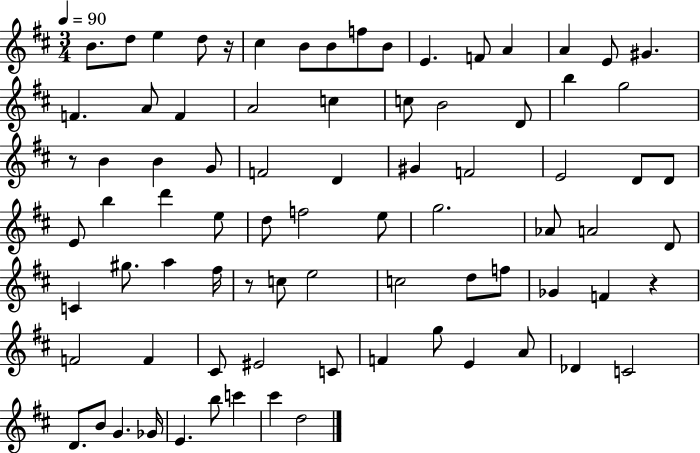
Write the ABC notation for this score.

X:1
T:
M:3/4
L:1/8
Q:1/4=90
K:D
B3/2 d e2 d z/2 | c2 B B =f B | E3 =F A2 | A2 E ^G3 |
=F3 A =F2 | A4 =c2 | =c B4 D | b2 g4 |
z B2 B2 G | =F4 D2 | ^G2 =F4 | E4 D D |
E b2 d'2 e | d =f4 e | g6 | _A =A4 D |
=C2 ^g3/2 a2 f/2 | z =c e4 | =c4 d =f | _G2 =F2 z2 |
=F4 =F2 | C ^E4 =C | =F2 g E2 A | _D2 =C4 |
D3/2 B G3 _G/2 | E3 b =c'2 | c'2 d4 |]